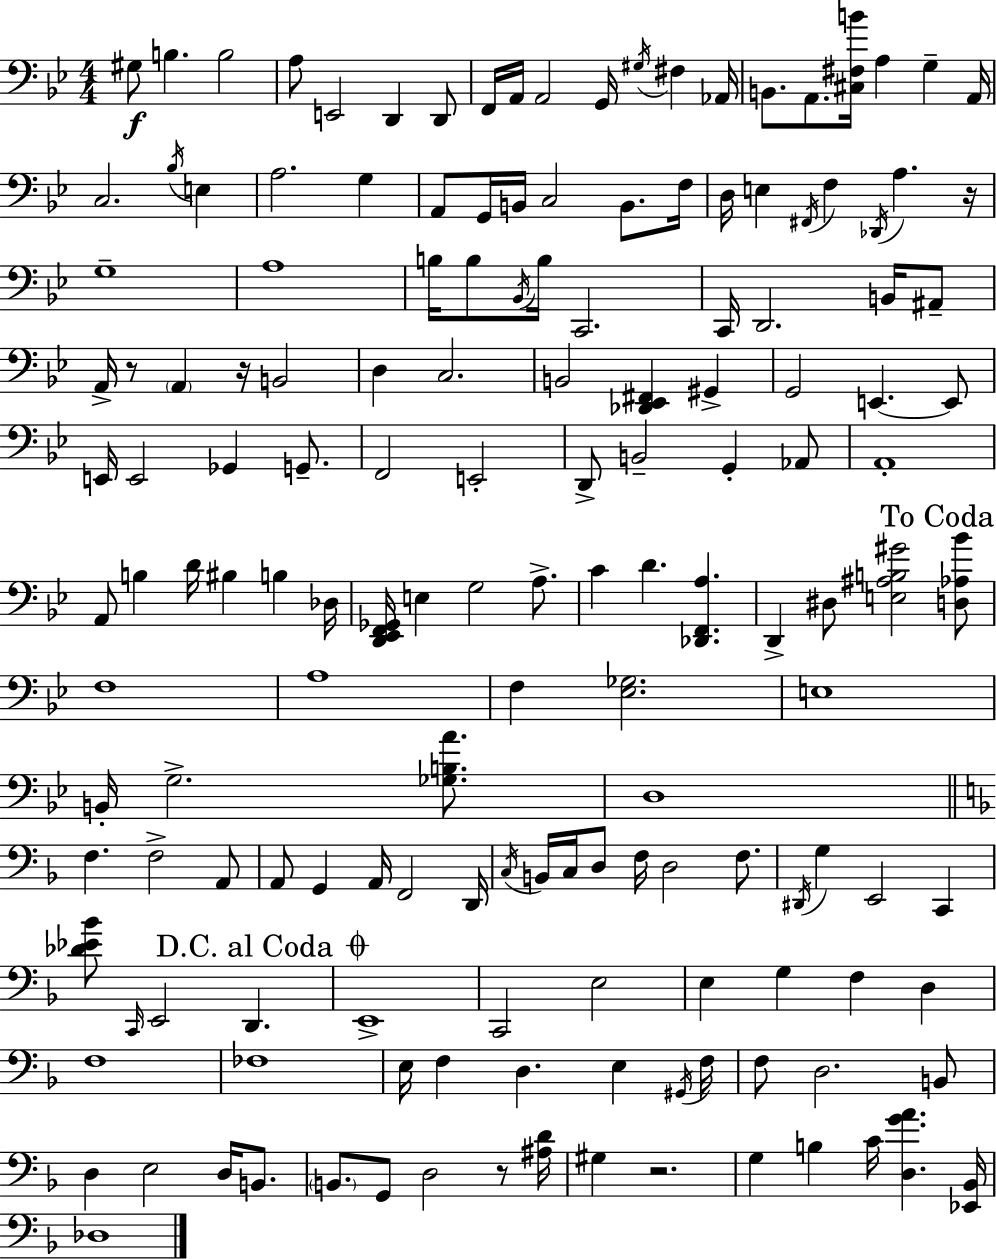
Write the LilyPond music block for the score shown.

{
  \clef bass
  \numericTimeSignature
  \time 4/4
  \key bes \major
  gis8\f b4. b2 | a8 e,2 d,4 d,8 | f,16 a,16 a,2 g,16 \acciaccatura { gis16 } fis4 aes,16 | b,8. a,8. <cis fis b'>16 a4 g4-- a,16 | \break c2. \acciaccatura { bes16 } e4 | a2. g4 | a,8 g,16 b,16 c2 b,8. f16 | d16 e4 \acciaccatura { fis,16 } f4 \acciaccatura { des,16 } a4. r16 | \break g1-- | a1 | b16 b8 \acciaccatura { bes,16 } b16 c,2. | c,16 d,2. b,16 ais,8-- | \break a,16-> r8 \parenthesize a,4 r16 b,2 | d4 c2. | b,2 <des, ees, fis,>4 gis,4-> | g,2 e,4.~ e,8 | \break e,16 e,2 ges,4 g,8.-- | f,2 e,2-. | d,8-> b,2-- g,4-. aes,8 | a,1-. | \break a,8 b4 d'16 bis4 b4 des16 | <d, ees, f, ges,>16 e4 g2 a8.-> | c'4 d'4. <des, f, a>4. | d,4-> dis8 <e ais b gis'>2 <d aes bes'>8 | \break \once \override Score.RehearsalMark.break-visibility = #begin-of-line-invisible \once \override Score.RehearsalMark.self-alignment-X = #RIGHT \mark "To Coda" f1 | a1 | f4 <ees ges>2. | e1 | \break b,16-. g2.-> <ges b a'>8. | d1 | \bar "||" \break \key f \major f4. f2-> a,8 | a,8 g,4 a,16 f,2 d,16 | \acciaccatura { c16 } b,16 c16 d8 f16 d2 f8. | \acciaccatura { dis,16 } g4 e,2 c,4 | \break <des' ees' bes'>8 \grace { c,16 } e,2 d,4. | \once \override Score.RehearsalMark.break-visibility = #begin-of-line-invisible \once \override Score.RehearsalMark.self-alignment-X = #RIGHT \mark "D.C. al Coda" <>^\markup { \musicglyph "scripts.coda" } e,1-> | c,2 e2 | e4 g4 f4 d4 | \break f1 | fes1 | e16 f4 d4. e4 \acciaccatura { gis,16 } f16 | f8 d2. b,8 | \break d4 e2 d16 b,8. | \parenthesize b,8. g,8 d2 r8 <ais d'>16 | gis4 r2. | g4 b4 c'16 <d g' a'>4. <ees, bes,>16 | \break des1 | \bar "|."
}